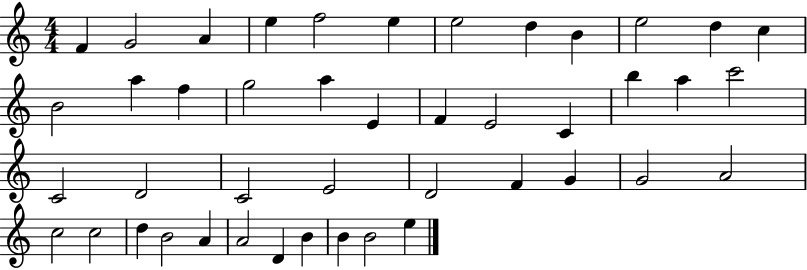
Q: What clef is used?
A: treble